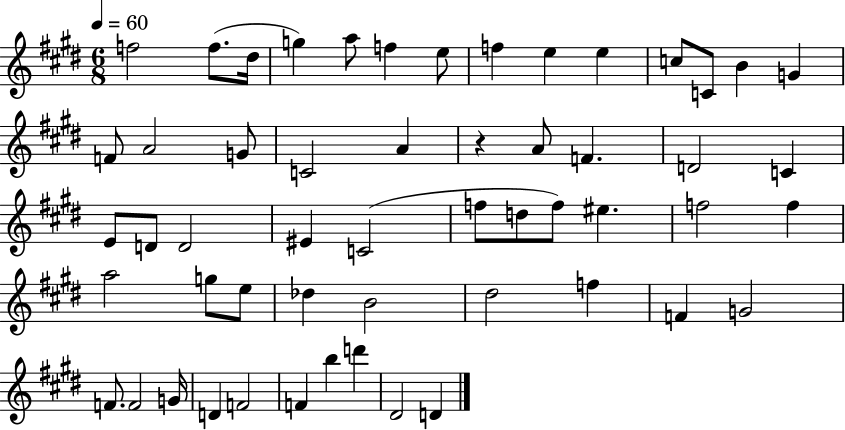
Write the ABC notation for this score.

X:1
T:
M:6/8
L:1/8
Q:1/4=60
K:E
=f4 (=f3/2 d/2 | =g2) a =f2 e | =f2 e2 e2 | =c =C B2 =G2 |
=F A4 =G | =C4 A2 | z2 A =F3 | =D4 =C2 |
E =D =D4 | ^E2 (=C4 | =f =d =f) ^e3 | =f4 =f2 |
a4 =g e | _d2 B4 | d4 =f2 | =F2 =G4 |
=F3/2 =F4 =G/2 | =D2 =F4 | =F2 b2 =d'2 | D4 =D2 |]